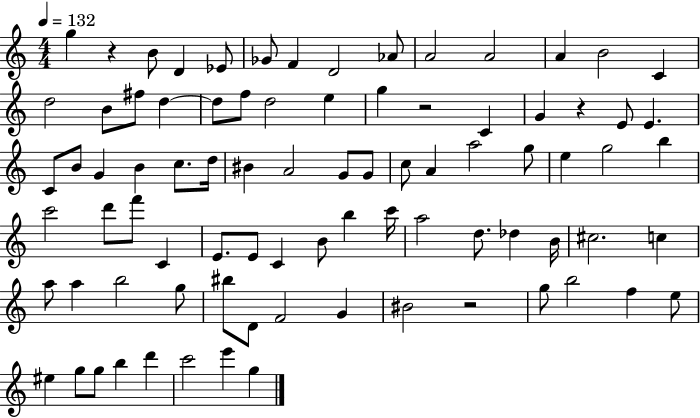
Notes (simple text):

G5/q R/q B4/e D4/q Eb4/e Gb4/e F4/q D4/h Ab4/e A4/h A4/h A4/q B4/h C4/q D5/h B4/e F#5/e D5/q D5/e F5/e D5/h E5/q G5/q R/h C4/q G4/q R/q E4/e E4/q. C4/e B4/e G4/q B4/q C5/e. D5/s B#4/q A4/h G4/e G4/e C5/e A4/q A5/h G5/e E5/q G5/h B5/q C6/h D6/e F6/e C4/q E4/e. E4/e C4/q B4/e B5/q C6/s A5/h D5/e. Db5/q B4/s C#5/h. C5/q A5/e A5/q B5/h G5/e B#5/e D4/e F4/h G4/q B#4/h R/h G5/e B5/h F5/q E5/e E#5/q G5/e G5/e B5/q D6/q C6/h E6/q G5/q